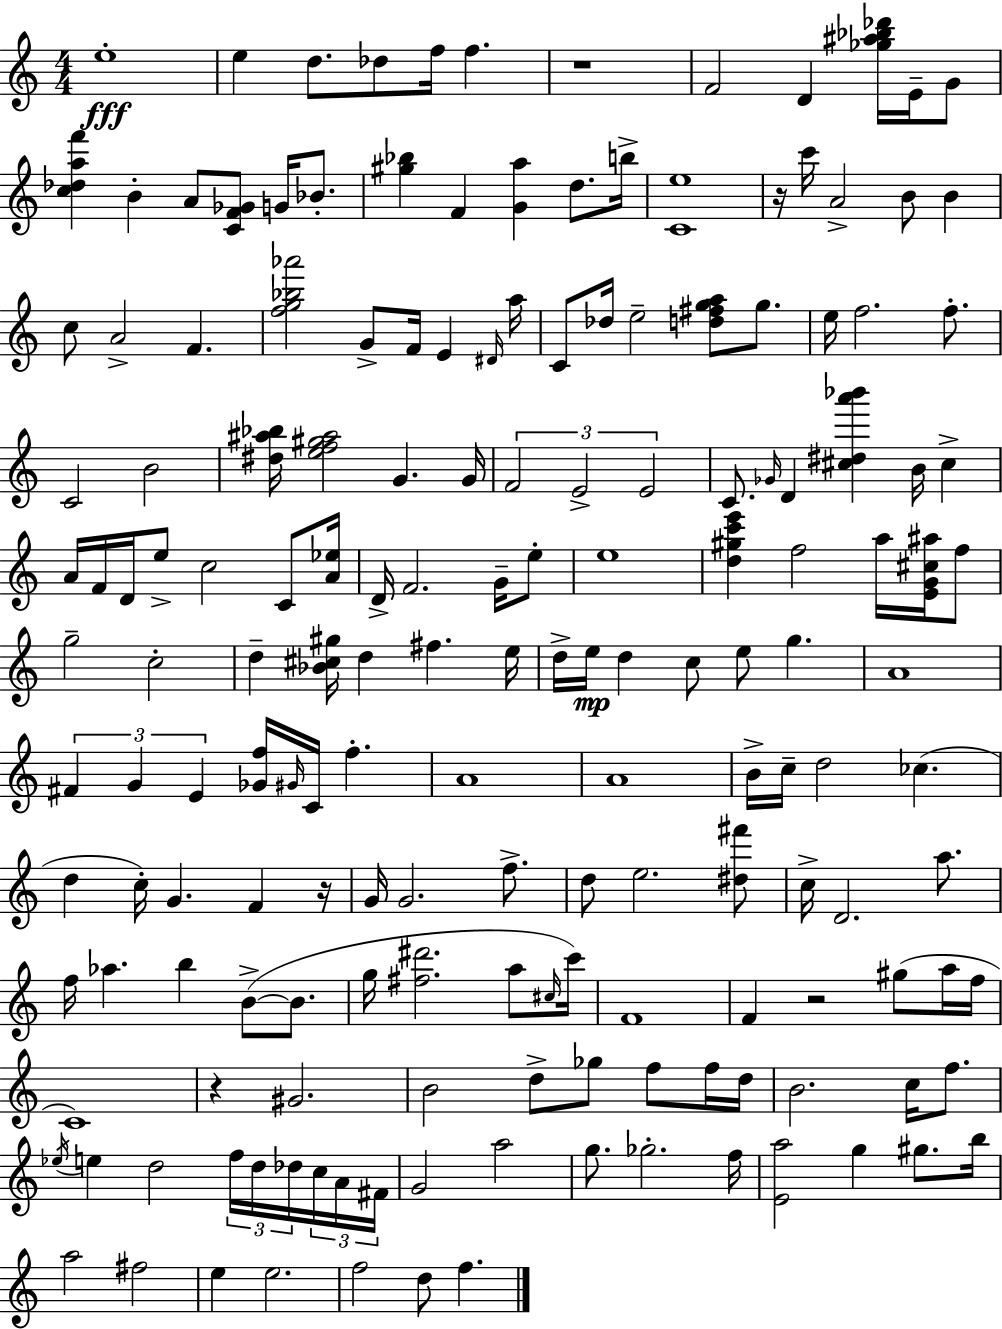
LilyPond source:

{
  \clef treble
  \numericTimeSignature
  \time 4/4
  \key a \minor
  e''1-.\fff | e''4 d''8. des''8 f''16 f''4. | r1 | f'2 d'4 <ges'' ais'' bes'' des'''>16 e'16-- g'8 | \break <c'' des'' a'' f'''>4 b'4-. a'8 <c' f' ges'>8 g'16 bes'8.-. | <gis'' bes''>4 f'4 <g' a''>4 d''8. b''16-> | <c' e''>1 | r16 c'''16 a'2-> b'8 b'4 | \break c''8 a'2-> f'4. | <f'' g'' bes'' aes'''>2 g'8-> f'16 e'4 \grace { dis'16 } a''16 | c'8 des''16 e''2-- <d'' fis'' g'' a''>8 g''8. | e''16 f''2. f''8.-. | \break c'2 b'2 | <dis'' ais'' bes''>16 <e'' f'' gis'' ais''>2 g'4. g'16 | \tuplet 3/2 { f'2 e'2-> e'2 } | c'8. \grace { ges'16 } d'4 <cis'' dis'' a''' bes'''>4 b'16 cis''4-> | \break a'16 f'16 d'16 e''8-> c''2 c'8 <a' ees''>16 | d'16-> f'2. g'16-- e''8-. | e''1 | <d'' gis'' c''' e'''>4 f''2 a''16 <e' g' cis'' ais''>16 f''8 | \break g''2-- c''2-. | d''4-- <bes' cis'' gis''>16 d''4 fis''4. e''16 | d''16-> e''16\mp d''4 c''8 e''8 g''4. | a'1 | \break \tuplet 3/2 { fis'4 g'4 e'4 } <ges' f''>16 \grace { gis'16 } c'16 f''4.-. | a'1 | a'1 | b'16-> c''16-- d''2 ces''4.( | \break d''4 c''16-.) g'4. f'4 r16 | g'16 g'2. f''8.-> | d''8 e''2. <dis'' fis'''>8 | c''16-> d'2. a''8. | \break f''16 aes''4. b''4 b'8->~( b'8. | g''16 <fis'' dis'''>2. a''8 \grace { cis''16 }) c'''16 | f'1 | f'4 r2 gis''8( a''16 f''16 | \break c'1) | r4 gis'2. | b'2 d''8-> ges''8 f''8 f''16 d''16 | b'2. c''16 f''8. | \break \acciaccatura { ees''16 } e''4 d''2 \tuplet 3/2 { f''16 d''16 des''16 } \tuplet 3/2 { c''16 a'16 fis'16 } | g'2 a''2 | g''8. ges''2.-. f''16 | <e' a''>2 g''4 gis''8. b''16 | \break a''2 fis''2 | e''4 e''2. | f''2 d''8 f''4. | \bar "|."
}